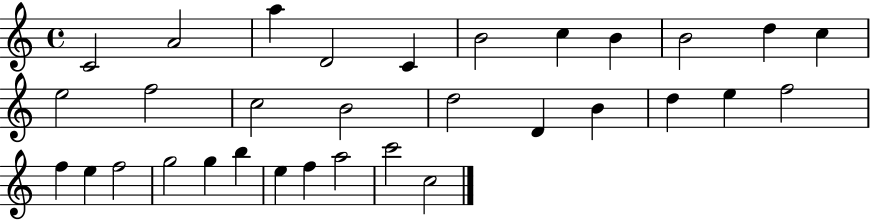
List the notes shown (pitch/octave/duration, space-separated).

C4/h A4/h A5/q D4/h C4/q B4/h C5/q B4/q B4/h D5/q C5/q E5/h F5/h C5/h B4/h D5/h D4/q B4/q D5/q E5/q F5/h F5/q E5/q F5/h G5/h G5/q B5/q E5/q F5/q A5/h C6/h C5/h